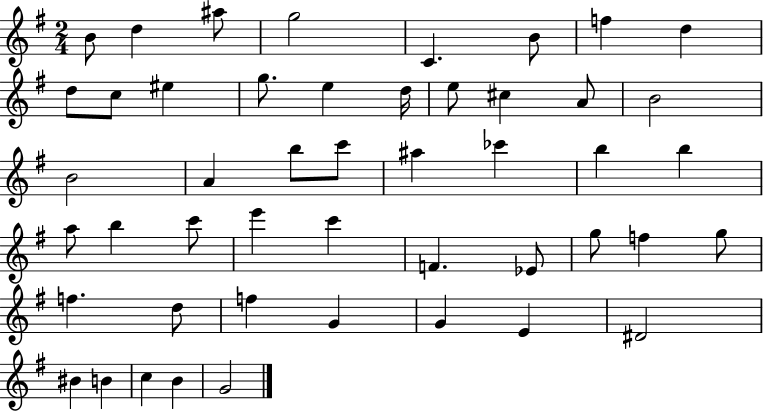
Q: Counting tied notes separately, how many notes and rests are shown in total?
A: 48